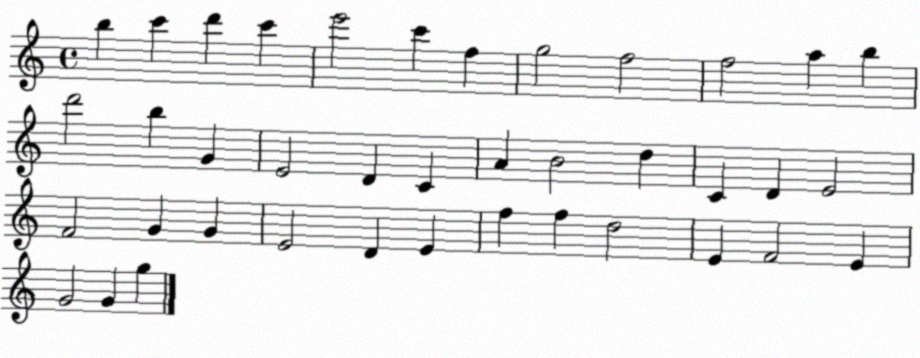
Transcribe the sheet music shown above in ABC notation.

X:1
T:
M:C
L:1/8
K:C
b2 c'2 d'2 c'2 | e'4 c'2 f2 | g4 f4 | f4 a2 b2 |
d'4 b2 G2 | E4 D2 C2 | A2 B4 d2 | C2 D2 E4 |
F4 G2 G2 | E4 D2 E2 | f2 f2 d4 | E2 F4 E2 |
G4 G2 g2 |]